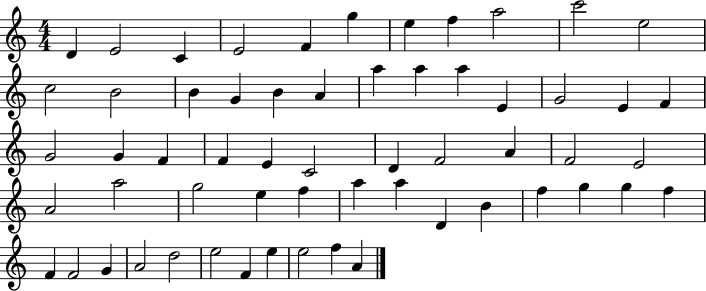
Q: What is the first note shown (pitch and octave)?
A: D4